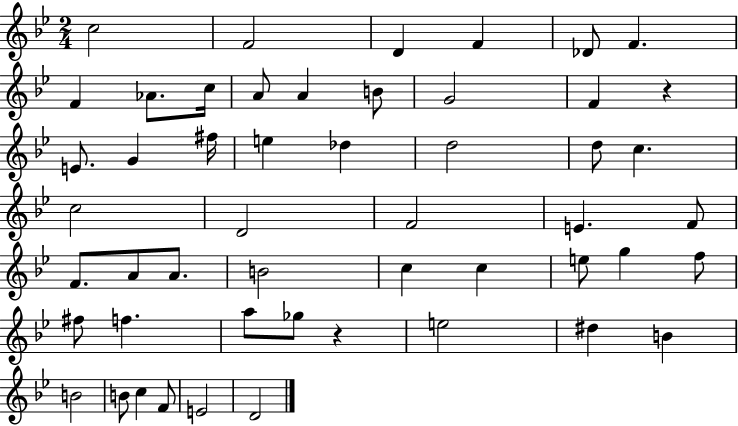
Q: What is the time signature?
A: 2/4